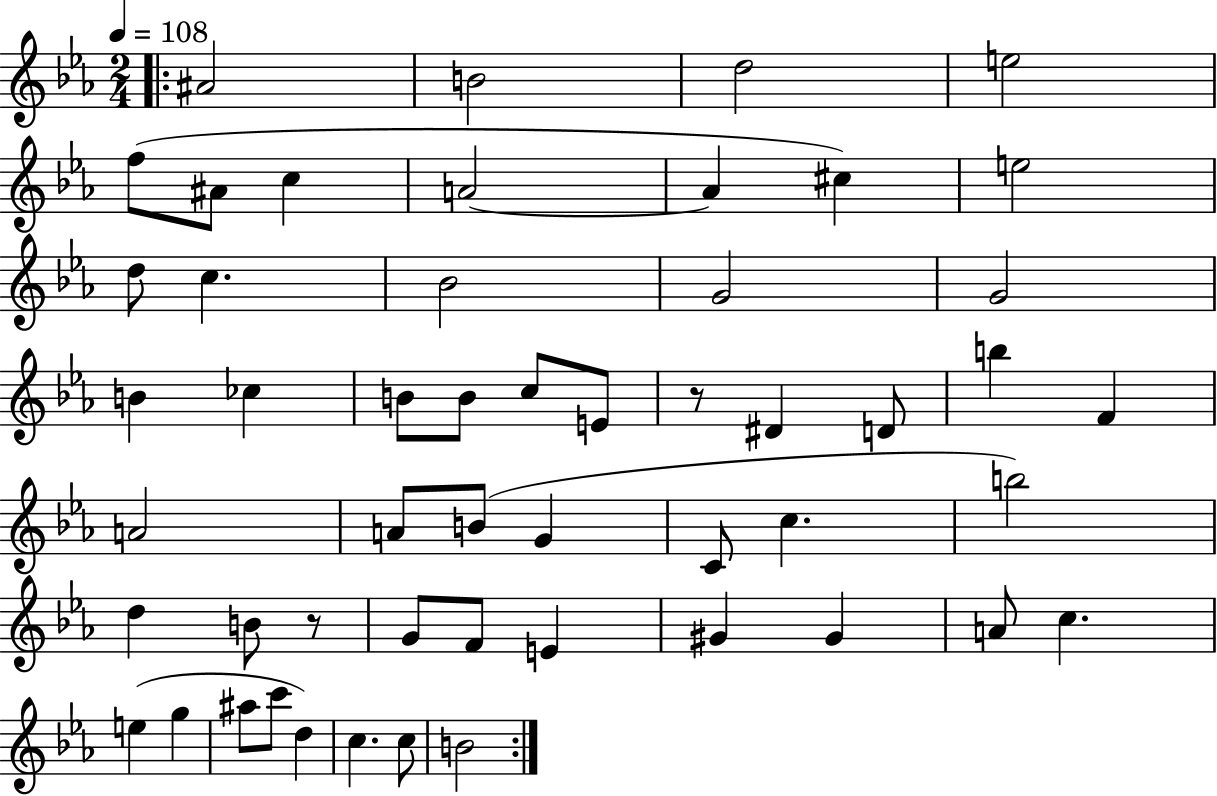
X:1
T:
M:2/4
L:1/8
Q:1/4=108
K:Eb
|: ^A4 | =B4 | d4 | =e4 |
(f ^A c2 | =A4- | =A2 ^c2) | =e4 |
d c3 | B4 | G4 | G4 |
=B2 _c2 | =B =B c =E | z ^D2 =D | =b2 F2 |
=A4 | =A (=B G2 | C c3 | =b4) |
d2 =B z | G F =E2 | ^G2 ^G2 | =A c3 |
(=e2 g2 | ^a c' d2) | c3 c | =B4 :|